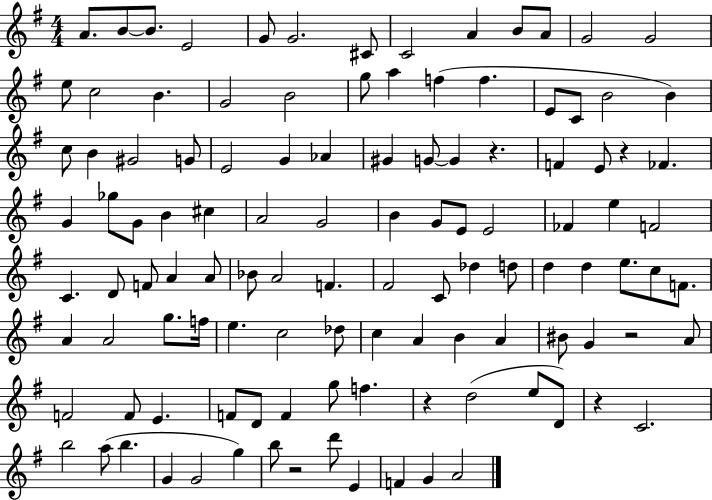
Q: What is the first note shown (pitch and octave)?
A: A4